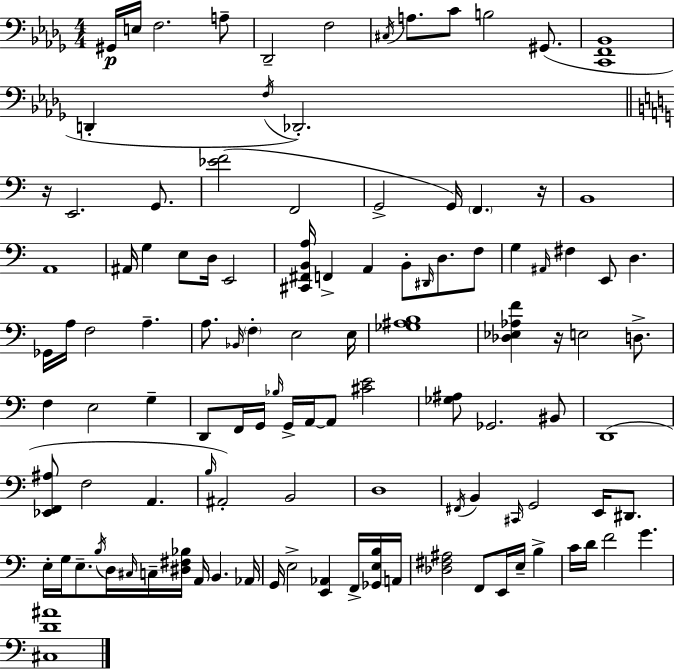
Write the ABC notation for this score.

X:1
T:
M:4/4
L:1/8
K:Bbm clef=bass
!p!^G,,/2 =E,/2 F,6 !tenuto!=A, | !tenuto!D,,4 F,4 | {/^C,/2} =A,3/2 =C =B,4 (^G,,3/2 | [C,,F,,B,,]8 |
.=D,,2 {/F,/2} ._D,,6) ||
K:C clef=bass
z/2 E,,6 G,,3/2 | ([_EF]4 F,,4 | !accent!G,,4 G,,/2) F,,3 z/2 | B,,8 |
A,,8 | ^A,,/2 G,2 E, D,/2 E,,4 | [^C,,^F,,B,,A,]/2 !accent!=F,,2 A,,2 .B,, {^D,,/2} =D,3/2 =F, | G,2 {^A,,/2} ^F,2 E,, D,3 |
_G,,/2 A,/2 F,4 !tenuto!A,3 | A,3/2 {_B,,/2} .F,2 E,4 E,/2 | [_G,^A,B,]8 | [_D,_E,_A,F]2 z/2 =E,4 !accent!=D,3/2 |
F,2 E,4 !tenuto!G,2 | D,, F,,/2 G,,/2 {_B,/2} !accent!G,,/2 A,,/2- A,, [^CE]4 | [_G,^A,] _G,,6 ^B,, | (D,,8 |
[_E,,F,,^A,] F,4 =A,,3 | {B,/2} .^A,,4) B,,4 | D,8 | {/^F,,/2} B,,2 {^C,,/2} G,,4 E,,/2 ^D,,3/2 |
.E,/2 G,/2 !tenuto!E,3/2 {/B,/2} D,/2 {^C,/2} !tenuto!=C,/2 [^D,^F,_B,]/2 A,,/2 =B,,3 _A,,/2 | G,,/2 !accent!E,4 [E,,_A,,]2 !accent!F,,/2 [_G,,E,B,]/2 =A,,/2 | [_D,^F,^A,]4 =F,, E,,/2 !tenuto!E,/2 !accent!B,2 | C/2 D/2 F4 G3 |
[^C,D^A]8 |]